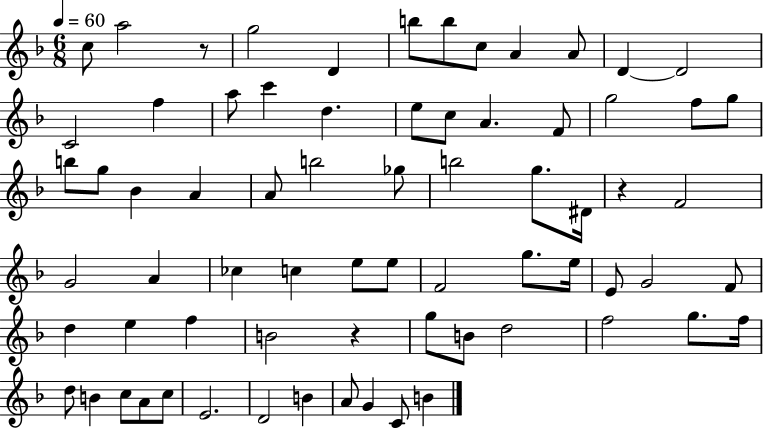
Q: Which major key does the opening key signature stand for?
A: F major